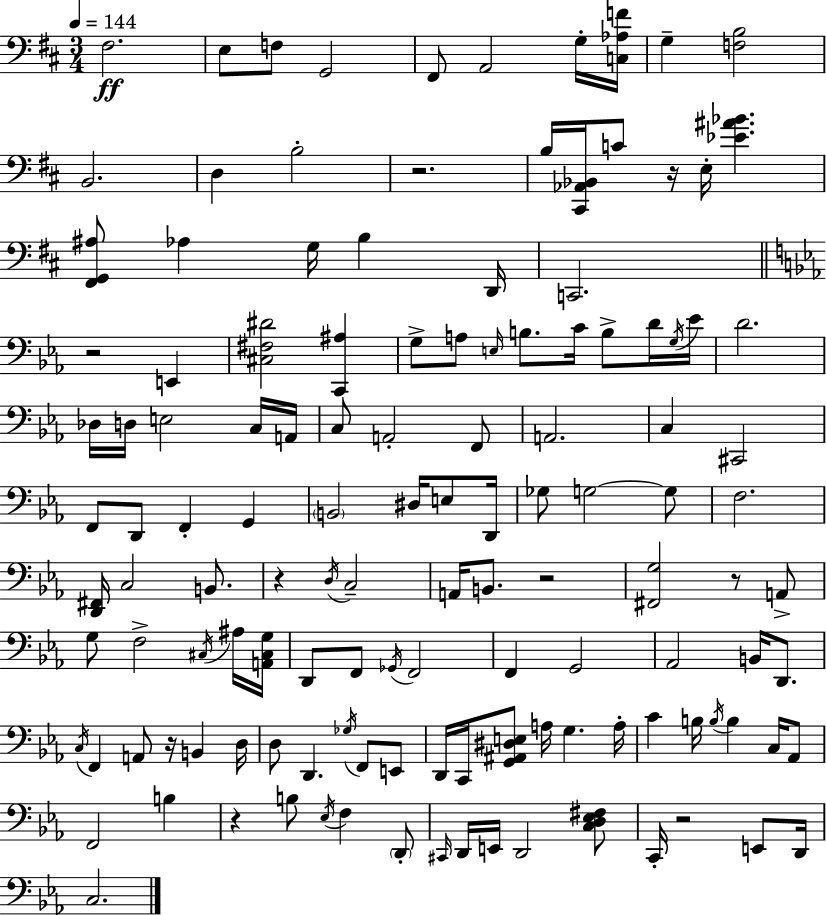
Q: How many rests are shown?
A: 9